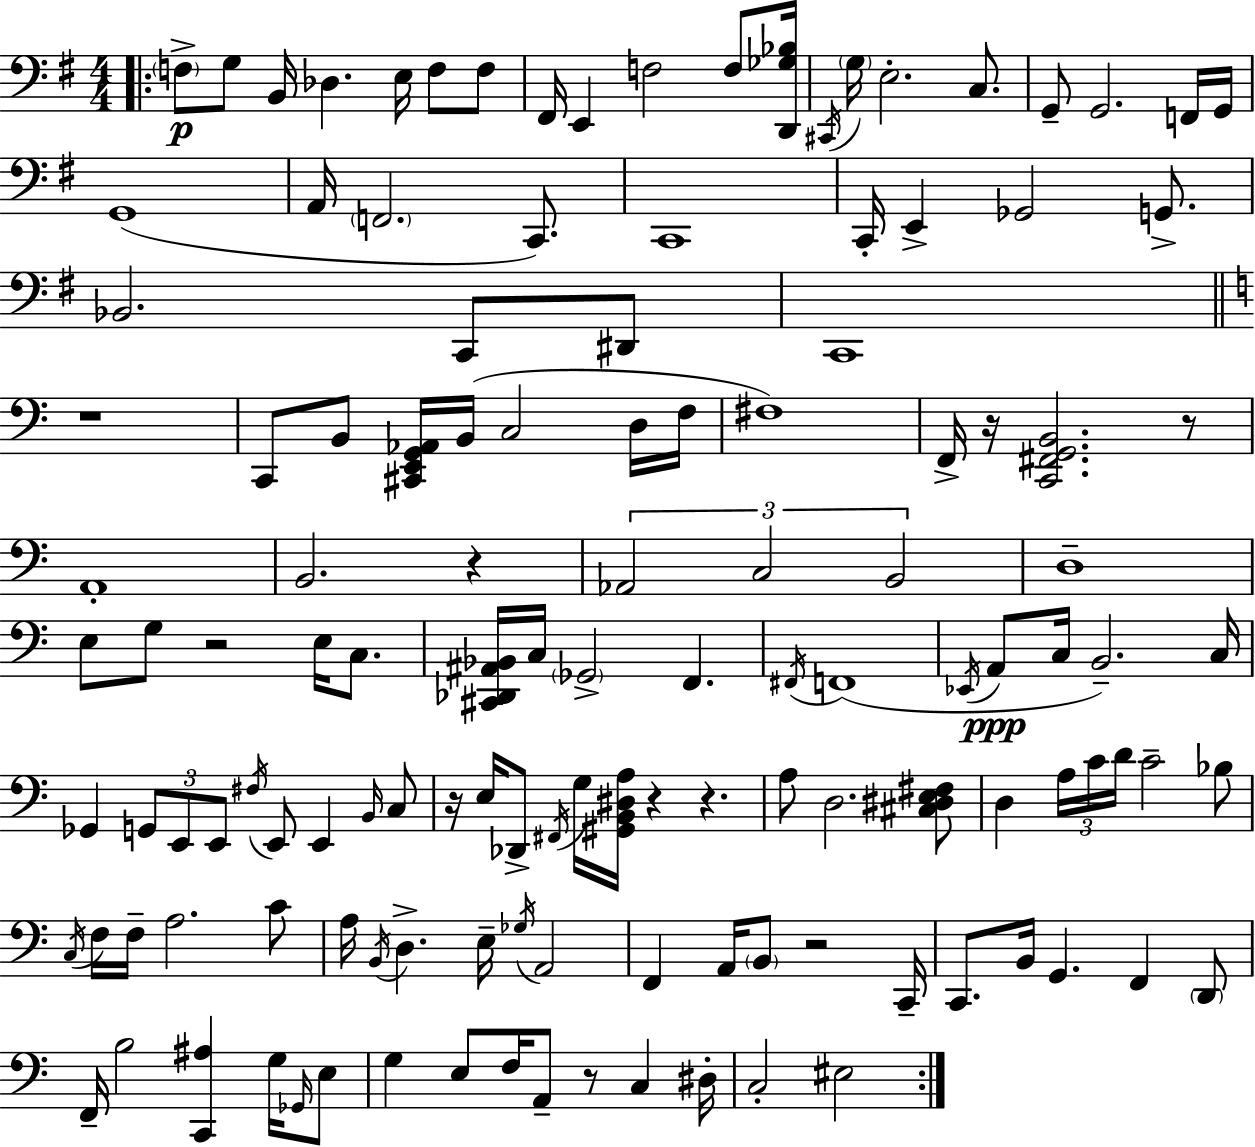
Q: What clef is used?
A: bass